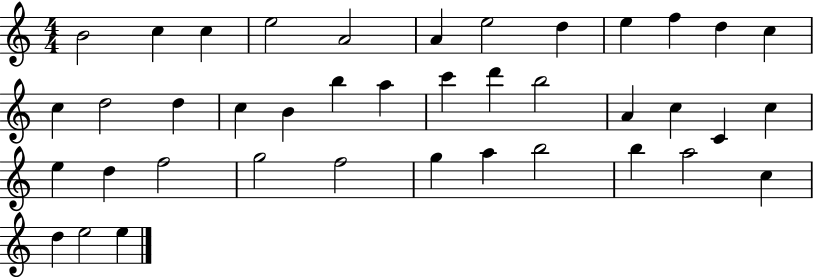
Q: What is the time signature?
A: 4/4